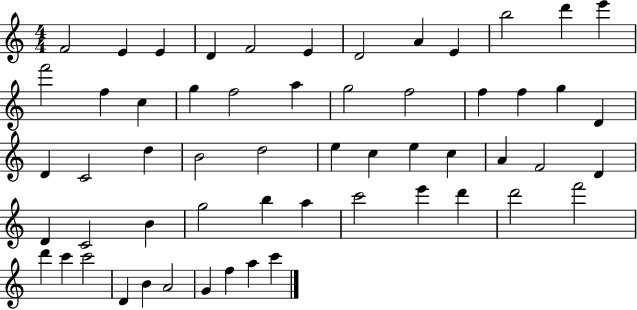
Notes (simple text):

F4/h E4/q E4/q D4/q F4/h E4/q D4/h A4/q E4/q B5/h D6/q E6/q F6/h F5/q C5/q G5/q F5/h A5/q G5/h F5/h F5/q F5/q G5/q D4/q D4/q C4/h D5/q B4/h D5/h E5/q C5/q E5/q C5/q A4/q F4/h D4/q D4/q C4/h B4/q G5/h B5/q A5/q C6/h E6/q D6/q D6/h F6/h D6/q C6/q C6/h D4/q B4/q A4/h G4/q F5/q A5/q C6/q